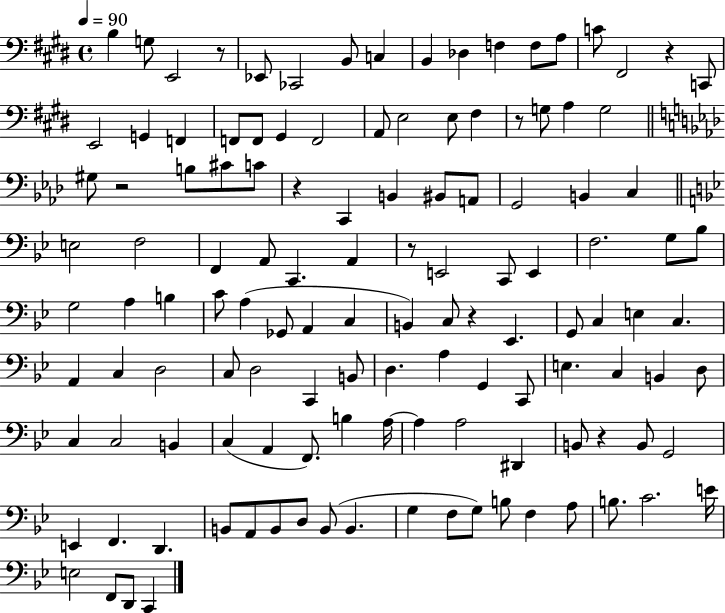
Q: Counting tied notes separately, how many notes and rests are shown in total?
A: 126